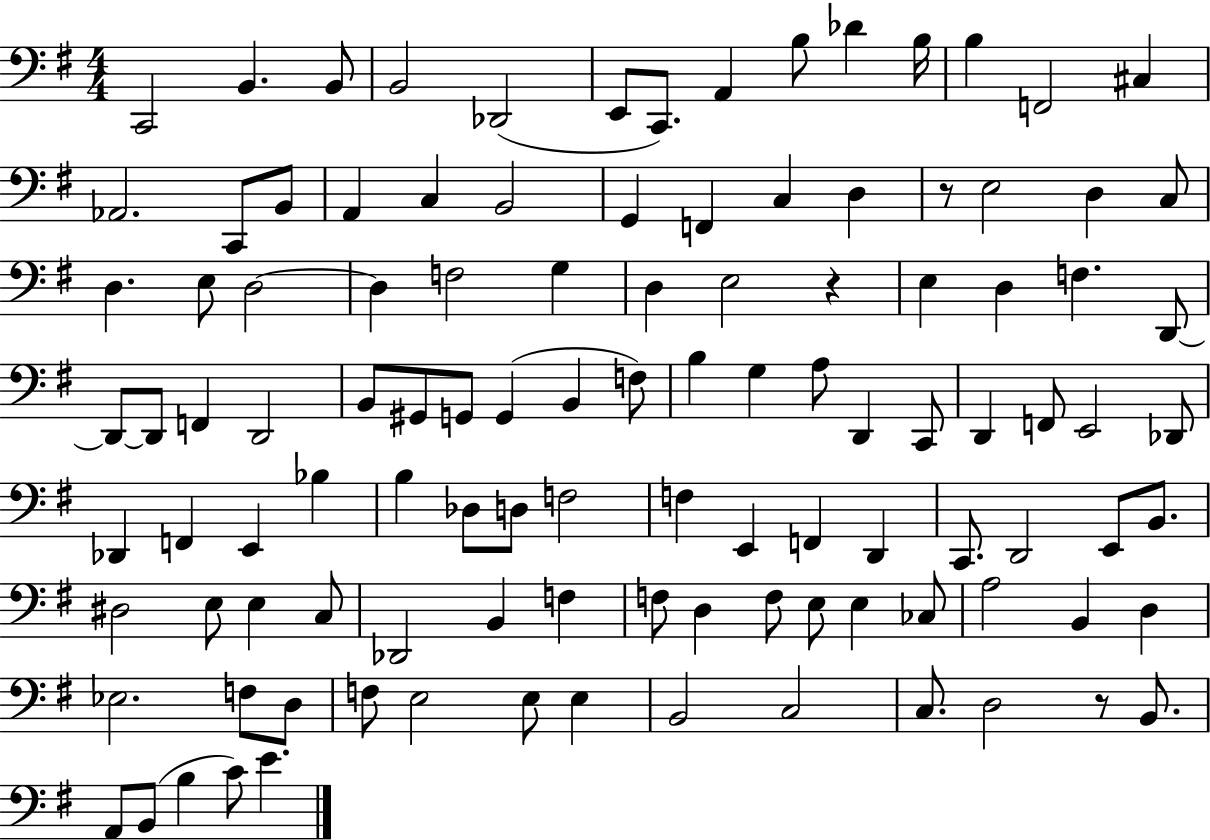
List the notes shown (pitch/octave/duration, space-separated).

C2/h B2/q. B2/e B2/h Db2/h E2/e C2/e. A2/q B3/e Db4/q B3/s B3/q F2/h C#3/q Ab2/h. C2/e B2/e A2/q C3/q B2/h G2/q F2/q C3/q D3/q R/e E3/h D3/q C3/e D3/q. E3/e D3/h D3/q F3/h G3/q D3/q E3/h R/q E3/q D3/q F3/q. D2/e D2/e D2/e F2/q D2/h B2/e G#2/e G2/e G2/q B2/q F3/e B3/q G3/q A3/e D2/q C2/e D2/q F2/e E2/h Db2/e Db2/q F2/q E2/q Bb3/q B3/q Db3/e D3/e F3/h F3/q E2/q F2/q D2/q C2/e. D2/h E2/e B2/e. D#3/h E3/e E3/q C3/e Db2/h B2/q F3/q F3/e D3/q F3/e E3/e E3/q Cb3/e A3/h B2/q D3/q Eb3/h. F3/e D3/e F3/e E3/h E3/e E3/q B2/h C3/h C3/e. D3/h R/e B2/e. A2/e B2/e B3/q C4/e E4/q.